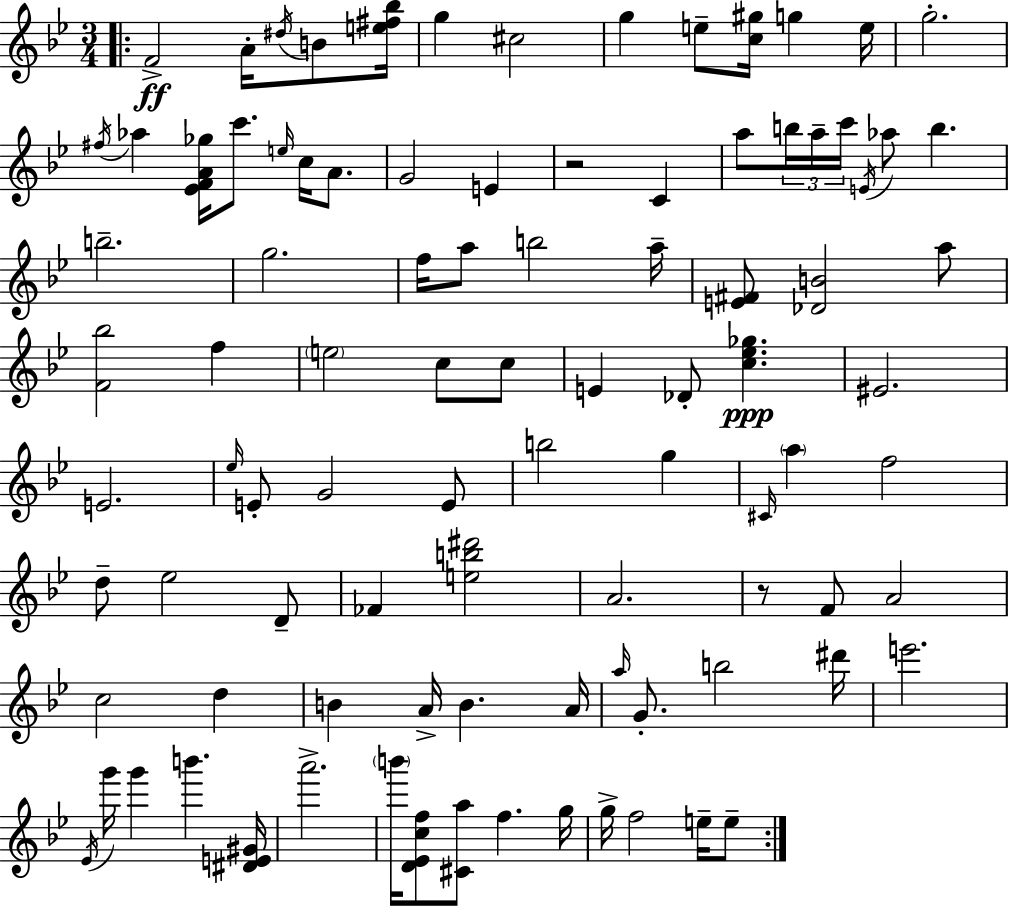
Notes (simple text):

F4/h A4/s {D#5/s} B4/e [E5,F#5,Bb5]/s G5/q C#5/h G5/q E5/e [C5,G#5]/s G5/q E5/s G5/h. {F#5/s} Ab5/q [Eb4,F4,A4,Gb5]/s C6/e. {E5/s} C5/s A4/e. G4/h E4/q R/h C4/q A5/e 3(B5/s A5/s C6/s) {E4/s} Ab5/e B5/q. B5/h. G5/h. F5/s A5/e B5/h A5/s [E4,F#4]/e [Db4,B4]/h A5/e [F4,Bb5]/h F5/q E5/h C5/e C5/e E4/q Db4/e [C5,Eb5,Gb5]/q. E#4/h. E4/h. {Eb5/s} E4/e G4/h E4/e B5/h G5/q {C#4/s} A5/q F5/h D5/e Eb5/h D4/e Fb4/q [E5,B5,D#6]/h A4/h. R/e F4/e A4/h C5/h D5/q B4/q A4/s B4/q. A4/s {A5/s} G4/e. B5/h D#6/s E6/h. {Eb4/s} G6/s G6/q B6/q. [D#4,E4,G#4]/s A6/h. B6/s [D4,Eb4,C5,F5]/e [C#4,A5]/e F5/q. G5/s G5/s F5/h E5/s E5/e